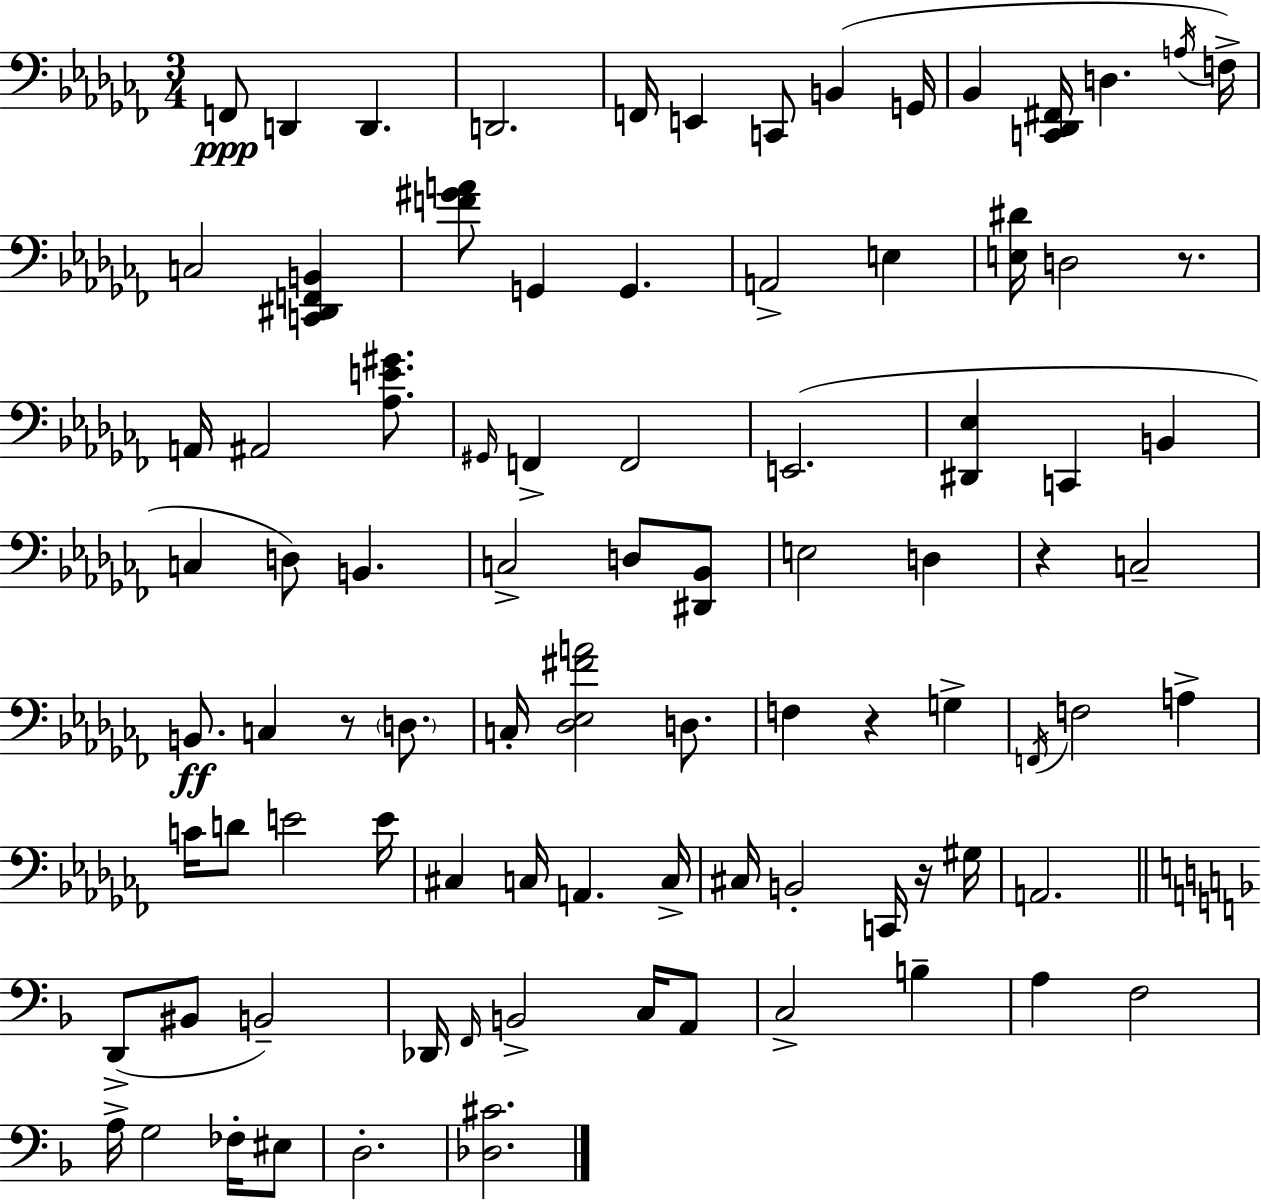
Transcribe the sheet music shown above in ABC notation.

X:1
T:
M:3/4
L:1/8
K:Abm clef=bass
!ppp!=F,, =D,,2 =D,,3 | =D,,6 | =F,,/2 =E,,2 =C,, (=B,,2 =G,,/2 | B,,2 [=C,,D,,^F,,]/2 =D,3 {/=A,/2} !accent!=F,/2) |
=C,4 [=C,,^D,,=F,,=B,,]2 | [=F^G=A] =G,,2 =G,,3 | !accent!=A,,4 =E,2 | [=E,^D]/2 =D,4 z3/2 |
=A,,/2 ^A,,4 [_A,=E^G]3/2 | {^G,,/2} !accent!=F,,2 =F,,4 | (=E,,6 | [^D,,E,]2 =C,,2 =B,,2 |
=C,2 =D,) =B,,3 | !accent!=C,4 =D, [^D,,B,,] | =E,4 =D,2 | z2 !tenuto!=C,4 |
!ff!=B,,3/2 =C,2 z =D,3/2 | .=C,/2 [D,E,^F=A]4 =D,3/2 | =F,2 z2 !accent!=G,2 | {/=F,,/2} =F,4 !accent!=A,2 |
=C/2 =D =E4 =E/2 | ^C,2 =C,/2 =A,,3 !accent!=C,/2 | ^C,/2 .=B,,4 =C,,/2 z/2 ^G,/2 | =A,,6 ||
K:F clef=bass
(!accent!D,, ^B,, !tenuto!=B,,4) | _D,,/2 {F,,/2} !accent!=B,,4 C,/2 A,, | !accent!C,4 !tenuto!=B,2 | A,2 F,4 |
!accent!A,/2 G,4 ._F,/2 ^E, | .D,6 | [_D,^C]6 |]